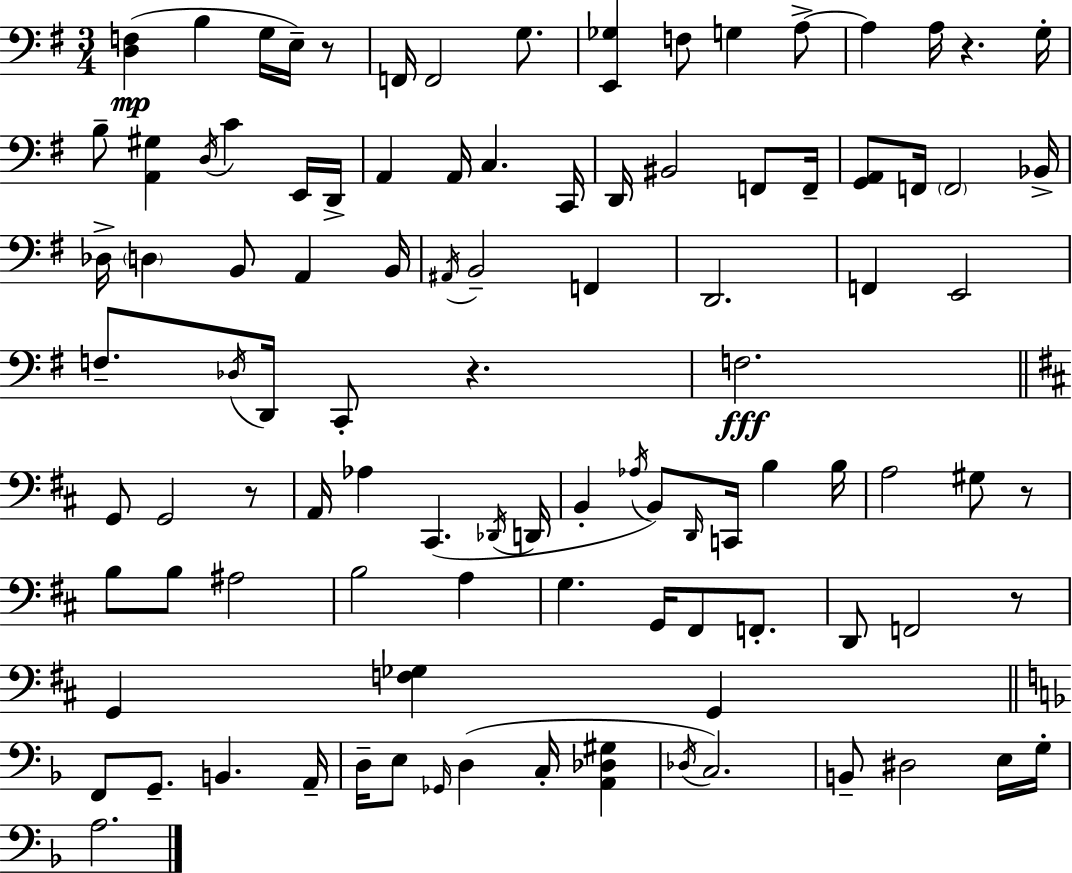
X:1
T:
M:3/4
L:1/8
K:Em clef=bass
(!mp![D,=F,]2 B,2 G,/2 !tenuto!E,/2) z | =F,,/2 =F,,4 G,3/2 | [E,,_G,]2 =F, =G,2 !accent!A,- | A,2 A,/2 z3 .G,/2 |
!tenuto!B, [A,,^G,]2 {/D,/2} C2 E,,/2 !accent!D,,/2 | A,,2 A,,/2 C,3 C,,/2 | D,,/2 ^B,,4 =F,, !tenuto!=F,,/2 | [G,,A,,] =F,,/2 =F,,4 !accent!_B,,/2 |
!accent!_D,/2 =D,2 B,, A,,2 B,,/2 | {/^A,,/2} !tenuto!B,,4 =F,,2 | D,,6 | =F,,2 E,,4 |
!tenuto!=F,3/2 {/_D,/2} =D,,/2 .C,, z3 | !fff!=F,6 ||
K:D clef=bass
G,, G,,4 z | A,,/2 _A,2 (C,,3 {/_D,,/2} =D,,/2 | .B,,2 {/_A,/2} B,,) {D,,/2} =C,,/2 B,2 B,/2 | A,4 ^G, z |
B, B, ^A,4 | B,4 A,2 | G,3 G,,/2 F,, .=F,,3/2 | D,, =F,,4 z |
G,,2 [=F,_G,]2 =G,,2 ||
K:Dm clef=bass
F,, !tenuto!G,,3/2 =B,,3 !tenuto!A,,/2 | !tenuto!D,/2 E, {_G,,/2} (D,2 .C,/2 [A,,_D,^G,]2 | {/_D,/2} C,6) | !tenuto!=B,, ^D,4 E,/2 .G,/2 |
A,6 |]